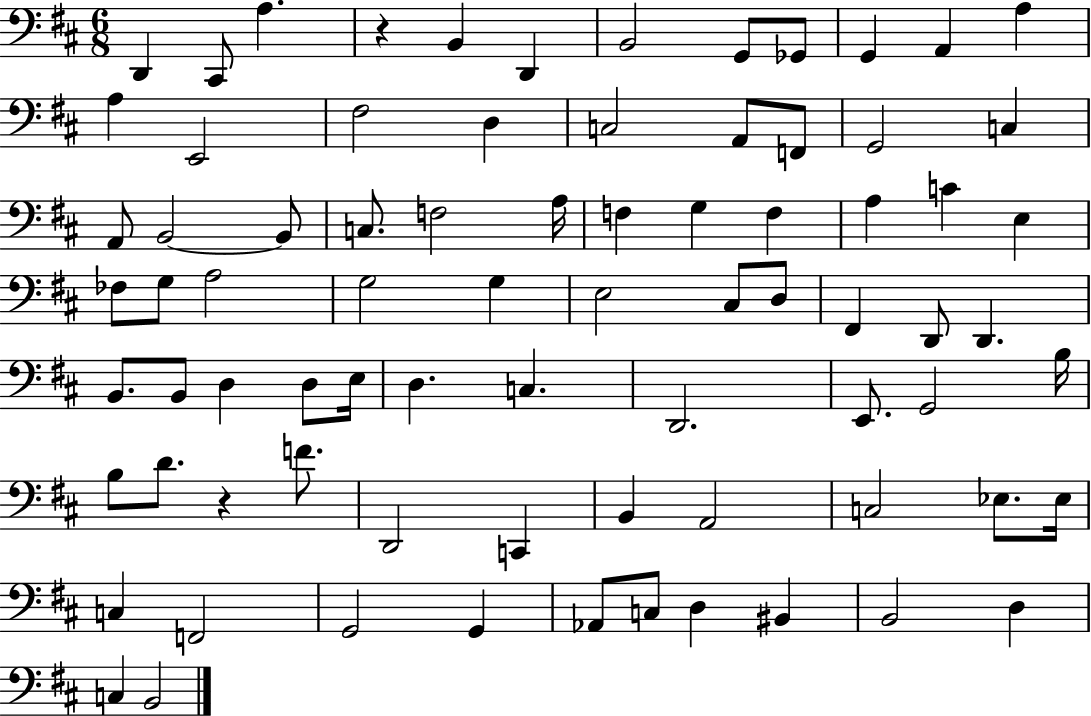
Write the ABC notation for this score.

X:1
T:
M:6/8
L:1/8
K:D clef=bass
D,,2 C,, A,3 | z2 B,,2 D,,2 | B,,4 G,, _G,, | G,,2 A,,2 A,2 |
A,2 E,,4 | F,4 D,2 | =C,4 A,, =F,, | G,,4 =C,2 |
A,, B,,4- B,, | =C,3/2 =F,4 A,/2 | =F,2 G,2 =F,2 | A,2 =C2 E,2 |
_F, G, A,4 | G,4 G,2 | E,4 C, D, | F,,2 D,, D,,3 |
B,,3/2 B,, D,2 D, E,/2 | D,3 =C,3 | D,,6 | E,,3/2 G,,4 B,/2 |
B, D3/2 z2 =F3/2 | D,,4 =C,,2 | B,,2 A,,4 | =C,4 _E,3/2 _E,/2 |
=C,2 =F,,4 | G,,4 G,,2 | _A,, =C, D,2 ^B,,2 | B,,4 D,2 |
=C,2 B,,4 |]